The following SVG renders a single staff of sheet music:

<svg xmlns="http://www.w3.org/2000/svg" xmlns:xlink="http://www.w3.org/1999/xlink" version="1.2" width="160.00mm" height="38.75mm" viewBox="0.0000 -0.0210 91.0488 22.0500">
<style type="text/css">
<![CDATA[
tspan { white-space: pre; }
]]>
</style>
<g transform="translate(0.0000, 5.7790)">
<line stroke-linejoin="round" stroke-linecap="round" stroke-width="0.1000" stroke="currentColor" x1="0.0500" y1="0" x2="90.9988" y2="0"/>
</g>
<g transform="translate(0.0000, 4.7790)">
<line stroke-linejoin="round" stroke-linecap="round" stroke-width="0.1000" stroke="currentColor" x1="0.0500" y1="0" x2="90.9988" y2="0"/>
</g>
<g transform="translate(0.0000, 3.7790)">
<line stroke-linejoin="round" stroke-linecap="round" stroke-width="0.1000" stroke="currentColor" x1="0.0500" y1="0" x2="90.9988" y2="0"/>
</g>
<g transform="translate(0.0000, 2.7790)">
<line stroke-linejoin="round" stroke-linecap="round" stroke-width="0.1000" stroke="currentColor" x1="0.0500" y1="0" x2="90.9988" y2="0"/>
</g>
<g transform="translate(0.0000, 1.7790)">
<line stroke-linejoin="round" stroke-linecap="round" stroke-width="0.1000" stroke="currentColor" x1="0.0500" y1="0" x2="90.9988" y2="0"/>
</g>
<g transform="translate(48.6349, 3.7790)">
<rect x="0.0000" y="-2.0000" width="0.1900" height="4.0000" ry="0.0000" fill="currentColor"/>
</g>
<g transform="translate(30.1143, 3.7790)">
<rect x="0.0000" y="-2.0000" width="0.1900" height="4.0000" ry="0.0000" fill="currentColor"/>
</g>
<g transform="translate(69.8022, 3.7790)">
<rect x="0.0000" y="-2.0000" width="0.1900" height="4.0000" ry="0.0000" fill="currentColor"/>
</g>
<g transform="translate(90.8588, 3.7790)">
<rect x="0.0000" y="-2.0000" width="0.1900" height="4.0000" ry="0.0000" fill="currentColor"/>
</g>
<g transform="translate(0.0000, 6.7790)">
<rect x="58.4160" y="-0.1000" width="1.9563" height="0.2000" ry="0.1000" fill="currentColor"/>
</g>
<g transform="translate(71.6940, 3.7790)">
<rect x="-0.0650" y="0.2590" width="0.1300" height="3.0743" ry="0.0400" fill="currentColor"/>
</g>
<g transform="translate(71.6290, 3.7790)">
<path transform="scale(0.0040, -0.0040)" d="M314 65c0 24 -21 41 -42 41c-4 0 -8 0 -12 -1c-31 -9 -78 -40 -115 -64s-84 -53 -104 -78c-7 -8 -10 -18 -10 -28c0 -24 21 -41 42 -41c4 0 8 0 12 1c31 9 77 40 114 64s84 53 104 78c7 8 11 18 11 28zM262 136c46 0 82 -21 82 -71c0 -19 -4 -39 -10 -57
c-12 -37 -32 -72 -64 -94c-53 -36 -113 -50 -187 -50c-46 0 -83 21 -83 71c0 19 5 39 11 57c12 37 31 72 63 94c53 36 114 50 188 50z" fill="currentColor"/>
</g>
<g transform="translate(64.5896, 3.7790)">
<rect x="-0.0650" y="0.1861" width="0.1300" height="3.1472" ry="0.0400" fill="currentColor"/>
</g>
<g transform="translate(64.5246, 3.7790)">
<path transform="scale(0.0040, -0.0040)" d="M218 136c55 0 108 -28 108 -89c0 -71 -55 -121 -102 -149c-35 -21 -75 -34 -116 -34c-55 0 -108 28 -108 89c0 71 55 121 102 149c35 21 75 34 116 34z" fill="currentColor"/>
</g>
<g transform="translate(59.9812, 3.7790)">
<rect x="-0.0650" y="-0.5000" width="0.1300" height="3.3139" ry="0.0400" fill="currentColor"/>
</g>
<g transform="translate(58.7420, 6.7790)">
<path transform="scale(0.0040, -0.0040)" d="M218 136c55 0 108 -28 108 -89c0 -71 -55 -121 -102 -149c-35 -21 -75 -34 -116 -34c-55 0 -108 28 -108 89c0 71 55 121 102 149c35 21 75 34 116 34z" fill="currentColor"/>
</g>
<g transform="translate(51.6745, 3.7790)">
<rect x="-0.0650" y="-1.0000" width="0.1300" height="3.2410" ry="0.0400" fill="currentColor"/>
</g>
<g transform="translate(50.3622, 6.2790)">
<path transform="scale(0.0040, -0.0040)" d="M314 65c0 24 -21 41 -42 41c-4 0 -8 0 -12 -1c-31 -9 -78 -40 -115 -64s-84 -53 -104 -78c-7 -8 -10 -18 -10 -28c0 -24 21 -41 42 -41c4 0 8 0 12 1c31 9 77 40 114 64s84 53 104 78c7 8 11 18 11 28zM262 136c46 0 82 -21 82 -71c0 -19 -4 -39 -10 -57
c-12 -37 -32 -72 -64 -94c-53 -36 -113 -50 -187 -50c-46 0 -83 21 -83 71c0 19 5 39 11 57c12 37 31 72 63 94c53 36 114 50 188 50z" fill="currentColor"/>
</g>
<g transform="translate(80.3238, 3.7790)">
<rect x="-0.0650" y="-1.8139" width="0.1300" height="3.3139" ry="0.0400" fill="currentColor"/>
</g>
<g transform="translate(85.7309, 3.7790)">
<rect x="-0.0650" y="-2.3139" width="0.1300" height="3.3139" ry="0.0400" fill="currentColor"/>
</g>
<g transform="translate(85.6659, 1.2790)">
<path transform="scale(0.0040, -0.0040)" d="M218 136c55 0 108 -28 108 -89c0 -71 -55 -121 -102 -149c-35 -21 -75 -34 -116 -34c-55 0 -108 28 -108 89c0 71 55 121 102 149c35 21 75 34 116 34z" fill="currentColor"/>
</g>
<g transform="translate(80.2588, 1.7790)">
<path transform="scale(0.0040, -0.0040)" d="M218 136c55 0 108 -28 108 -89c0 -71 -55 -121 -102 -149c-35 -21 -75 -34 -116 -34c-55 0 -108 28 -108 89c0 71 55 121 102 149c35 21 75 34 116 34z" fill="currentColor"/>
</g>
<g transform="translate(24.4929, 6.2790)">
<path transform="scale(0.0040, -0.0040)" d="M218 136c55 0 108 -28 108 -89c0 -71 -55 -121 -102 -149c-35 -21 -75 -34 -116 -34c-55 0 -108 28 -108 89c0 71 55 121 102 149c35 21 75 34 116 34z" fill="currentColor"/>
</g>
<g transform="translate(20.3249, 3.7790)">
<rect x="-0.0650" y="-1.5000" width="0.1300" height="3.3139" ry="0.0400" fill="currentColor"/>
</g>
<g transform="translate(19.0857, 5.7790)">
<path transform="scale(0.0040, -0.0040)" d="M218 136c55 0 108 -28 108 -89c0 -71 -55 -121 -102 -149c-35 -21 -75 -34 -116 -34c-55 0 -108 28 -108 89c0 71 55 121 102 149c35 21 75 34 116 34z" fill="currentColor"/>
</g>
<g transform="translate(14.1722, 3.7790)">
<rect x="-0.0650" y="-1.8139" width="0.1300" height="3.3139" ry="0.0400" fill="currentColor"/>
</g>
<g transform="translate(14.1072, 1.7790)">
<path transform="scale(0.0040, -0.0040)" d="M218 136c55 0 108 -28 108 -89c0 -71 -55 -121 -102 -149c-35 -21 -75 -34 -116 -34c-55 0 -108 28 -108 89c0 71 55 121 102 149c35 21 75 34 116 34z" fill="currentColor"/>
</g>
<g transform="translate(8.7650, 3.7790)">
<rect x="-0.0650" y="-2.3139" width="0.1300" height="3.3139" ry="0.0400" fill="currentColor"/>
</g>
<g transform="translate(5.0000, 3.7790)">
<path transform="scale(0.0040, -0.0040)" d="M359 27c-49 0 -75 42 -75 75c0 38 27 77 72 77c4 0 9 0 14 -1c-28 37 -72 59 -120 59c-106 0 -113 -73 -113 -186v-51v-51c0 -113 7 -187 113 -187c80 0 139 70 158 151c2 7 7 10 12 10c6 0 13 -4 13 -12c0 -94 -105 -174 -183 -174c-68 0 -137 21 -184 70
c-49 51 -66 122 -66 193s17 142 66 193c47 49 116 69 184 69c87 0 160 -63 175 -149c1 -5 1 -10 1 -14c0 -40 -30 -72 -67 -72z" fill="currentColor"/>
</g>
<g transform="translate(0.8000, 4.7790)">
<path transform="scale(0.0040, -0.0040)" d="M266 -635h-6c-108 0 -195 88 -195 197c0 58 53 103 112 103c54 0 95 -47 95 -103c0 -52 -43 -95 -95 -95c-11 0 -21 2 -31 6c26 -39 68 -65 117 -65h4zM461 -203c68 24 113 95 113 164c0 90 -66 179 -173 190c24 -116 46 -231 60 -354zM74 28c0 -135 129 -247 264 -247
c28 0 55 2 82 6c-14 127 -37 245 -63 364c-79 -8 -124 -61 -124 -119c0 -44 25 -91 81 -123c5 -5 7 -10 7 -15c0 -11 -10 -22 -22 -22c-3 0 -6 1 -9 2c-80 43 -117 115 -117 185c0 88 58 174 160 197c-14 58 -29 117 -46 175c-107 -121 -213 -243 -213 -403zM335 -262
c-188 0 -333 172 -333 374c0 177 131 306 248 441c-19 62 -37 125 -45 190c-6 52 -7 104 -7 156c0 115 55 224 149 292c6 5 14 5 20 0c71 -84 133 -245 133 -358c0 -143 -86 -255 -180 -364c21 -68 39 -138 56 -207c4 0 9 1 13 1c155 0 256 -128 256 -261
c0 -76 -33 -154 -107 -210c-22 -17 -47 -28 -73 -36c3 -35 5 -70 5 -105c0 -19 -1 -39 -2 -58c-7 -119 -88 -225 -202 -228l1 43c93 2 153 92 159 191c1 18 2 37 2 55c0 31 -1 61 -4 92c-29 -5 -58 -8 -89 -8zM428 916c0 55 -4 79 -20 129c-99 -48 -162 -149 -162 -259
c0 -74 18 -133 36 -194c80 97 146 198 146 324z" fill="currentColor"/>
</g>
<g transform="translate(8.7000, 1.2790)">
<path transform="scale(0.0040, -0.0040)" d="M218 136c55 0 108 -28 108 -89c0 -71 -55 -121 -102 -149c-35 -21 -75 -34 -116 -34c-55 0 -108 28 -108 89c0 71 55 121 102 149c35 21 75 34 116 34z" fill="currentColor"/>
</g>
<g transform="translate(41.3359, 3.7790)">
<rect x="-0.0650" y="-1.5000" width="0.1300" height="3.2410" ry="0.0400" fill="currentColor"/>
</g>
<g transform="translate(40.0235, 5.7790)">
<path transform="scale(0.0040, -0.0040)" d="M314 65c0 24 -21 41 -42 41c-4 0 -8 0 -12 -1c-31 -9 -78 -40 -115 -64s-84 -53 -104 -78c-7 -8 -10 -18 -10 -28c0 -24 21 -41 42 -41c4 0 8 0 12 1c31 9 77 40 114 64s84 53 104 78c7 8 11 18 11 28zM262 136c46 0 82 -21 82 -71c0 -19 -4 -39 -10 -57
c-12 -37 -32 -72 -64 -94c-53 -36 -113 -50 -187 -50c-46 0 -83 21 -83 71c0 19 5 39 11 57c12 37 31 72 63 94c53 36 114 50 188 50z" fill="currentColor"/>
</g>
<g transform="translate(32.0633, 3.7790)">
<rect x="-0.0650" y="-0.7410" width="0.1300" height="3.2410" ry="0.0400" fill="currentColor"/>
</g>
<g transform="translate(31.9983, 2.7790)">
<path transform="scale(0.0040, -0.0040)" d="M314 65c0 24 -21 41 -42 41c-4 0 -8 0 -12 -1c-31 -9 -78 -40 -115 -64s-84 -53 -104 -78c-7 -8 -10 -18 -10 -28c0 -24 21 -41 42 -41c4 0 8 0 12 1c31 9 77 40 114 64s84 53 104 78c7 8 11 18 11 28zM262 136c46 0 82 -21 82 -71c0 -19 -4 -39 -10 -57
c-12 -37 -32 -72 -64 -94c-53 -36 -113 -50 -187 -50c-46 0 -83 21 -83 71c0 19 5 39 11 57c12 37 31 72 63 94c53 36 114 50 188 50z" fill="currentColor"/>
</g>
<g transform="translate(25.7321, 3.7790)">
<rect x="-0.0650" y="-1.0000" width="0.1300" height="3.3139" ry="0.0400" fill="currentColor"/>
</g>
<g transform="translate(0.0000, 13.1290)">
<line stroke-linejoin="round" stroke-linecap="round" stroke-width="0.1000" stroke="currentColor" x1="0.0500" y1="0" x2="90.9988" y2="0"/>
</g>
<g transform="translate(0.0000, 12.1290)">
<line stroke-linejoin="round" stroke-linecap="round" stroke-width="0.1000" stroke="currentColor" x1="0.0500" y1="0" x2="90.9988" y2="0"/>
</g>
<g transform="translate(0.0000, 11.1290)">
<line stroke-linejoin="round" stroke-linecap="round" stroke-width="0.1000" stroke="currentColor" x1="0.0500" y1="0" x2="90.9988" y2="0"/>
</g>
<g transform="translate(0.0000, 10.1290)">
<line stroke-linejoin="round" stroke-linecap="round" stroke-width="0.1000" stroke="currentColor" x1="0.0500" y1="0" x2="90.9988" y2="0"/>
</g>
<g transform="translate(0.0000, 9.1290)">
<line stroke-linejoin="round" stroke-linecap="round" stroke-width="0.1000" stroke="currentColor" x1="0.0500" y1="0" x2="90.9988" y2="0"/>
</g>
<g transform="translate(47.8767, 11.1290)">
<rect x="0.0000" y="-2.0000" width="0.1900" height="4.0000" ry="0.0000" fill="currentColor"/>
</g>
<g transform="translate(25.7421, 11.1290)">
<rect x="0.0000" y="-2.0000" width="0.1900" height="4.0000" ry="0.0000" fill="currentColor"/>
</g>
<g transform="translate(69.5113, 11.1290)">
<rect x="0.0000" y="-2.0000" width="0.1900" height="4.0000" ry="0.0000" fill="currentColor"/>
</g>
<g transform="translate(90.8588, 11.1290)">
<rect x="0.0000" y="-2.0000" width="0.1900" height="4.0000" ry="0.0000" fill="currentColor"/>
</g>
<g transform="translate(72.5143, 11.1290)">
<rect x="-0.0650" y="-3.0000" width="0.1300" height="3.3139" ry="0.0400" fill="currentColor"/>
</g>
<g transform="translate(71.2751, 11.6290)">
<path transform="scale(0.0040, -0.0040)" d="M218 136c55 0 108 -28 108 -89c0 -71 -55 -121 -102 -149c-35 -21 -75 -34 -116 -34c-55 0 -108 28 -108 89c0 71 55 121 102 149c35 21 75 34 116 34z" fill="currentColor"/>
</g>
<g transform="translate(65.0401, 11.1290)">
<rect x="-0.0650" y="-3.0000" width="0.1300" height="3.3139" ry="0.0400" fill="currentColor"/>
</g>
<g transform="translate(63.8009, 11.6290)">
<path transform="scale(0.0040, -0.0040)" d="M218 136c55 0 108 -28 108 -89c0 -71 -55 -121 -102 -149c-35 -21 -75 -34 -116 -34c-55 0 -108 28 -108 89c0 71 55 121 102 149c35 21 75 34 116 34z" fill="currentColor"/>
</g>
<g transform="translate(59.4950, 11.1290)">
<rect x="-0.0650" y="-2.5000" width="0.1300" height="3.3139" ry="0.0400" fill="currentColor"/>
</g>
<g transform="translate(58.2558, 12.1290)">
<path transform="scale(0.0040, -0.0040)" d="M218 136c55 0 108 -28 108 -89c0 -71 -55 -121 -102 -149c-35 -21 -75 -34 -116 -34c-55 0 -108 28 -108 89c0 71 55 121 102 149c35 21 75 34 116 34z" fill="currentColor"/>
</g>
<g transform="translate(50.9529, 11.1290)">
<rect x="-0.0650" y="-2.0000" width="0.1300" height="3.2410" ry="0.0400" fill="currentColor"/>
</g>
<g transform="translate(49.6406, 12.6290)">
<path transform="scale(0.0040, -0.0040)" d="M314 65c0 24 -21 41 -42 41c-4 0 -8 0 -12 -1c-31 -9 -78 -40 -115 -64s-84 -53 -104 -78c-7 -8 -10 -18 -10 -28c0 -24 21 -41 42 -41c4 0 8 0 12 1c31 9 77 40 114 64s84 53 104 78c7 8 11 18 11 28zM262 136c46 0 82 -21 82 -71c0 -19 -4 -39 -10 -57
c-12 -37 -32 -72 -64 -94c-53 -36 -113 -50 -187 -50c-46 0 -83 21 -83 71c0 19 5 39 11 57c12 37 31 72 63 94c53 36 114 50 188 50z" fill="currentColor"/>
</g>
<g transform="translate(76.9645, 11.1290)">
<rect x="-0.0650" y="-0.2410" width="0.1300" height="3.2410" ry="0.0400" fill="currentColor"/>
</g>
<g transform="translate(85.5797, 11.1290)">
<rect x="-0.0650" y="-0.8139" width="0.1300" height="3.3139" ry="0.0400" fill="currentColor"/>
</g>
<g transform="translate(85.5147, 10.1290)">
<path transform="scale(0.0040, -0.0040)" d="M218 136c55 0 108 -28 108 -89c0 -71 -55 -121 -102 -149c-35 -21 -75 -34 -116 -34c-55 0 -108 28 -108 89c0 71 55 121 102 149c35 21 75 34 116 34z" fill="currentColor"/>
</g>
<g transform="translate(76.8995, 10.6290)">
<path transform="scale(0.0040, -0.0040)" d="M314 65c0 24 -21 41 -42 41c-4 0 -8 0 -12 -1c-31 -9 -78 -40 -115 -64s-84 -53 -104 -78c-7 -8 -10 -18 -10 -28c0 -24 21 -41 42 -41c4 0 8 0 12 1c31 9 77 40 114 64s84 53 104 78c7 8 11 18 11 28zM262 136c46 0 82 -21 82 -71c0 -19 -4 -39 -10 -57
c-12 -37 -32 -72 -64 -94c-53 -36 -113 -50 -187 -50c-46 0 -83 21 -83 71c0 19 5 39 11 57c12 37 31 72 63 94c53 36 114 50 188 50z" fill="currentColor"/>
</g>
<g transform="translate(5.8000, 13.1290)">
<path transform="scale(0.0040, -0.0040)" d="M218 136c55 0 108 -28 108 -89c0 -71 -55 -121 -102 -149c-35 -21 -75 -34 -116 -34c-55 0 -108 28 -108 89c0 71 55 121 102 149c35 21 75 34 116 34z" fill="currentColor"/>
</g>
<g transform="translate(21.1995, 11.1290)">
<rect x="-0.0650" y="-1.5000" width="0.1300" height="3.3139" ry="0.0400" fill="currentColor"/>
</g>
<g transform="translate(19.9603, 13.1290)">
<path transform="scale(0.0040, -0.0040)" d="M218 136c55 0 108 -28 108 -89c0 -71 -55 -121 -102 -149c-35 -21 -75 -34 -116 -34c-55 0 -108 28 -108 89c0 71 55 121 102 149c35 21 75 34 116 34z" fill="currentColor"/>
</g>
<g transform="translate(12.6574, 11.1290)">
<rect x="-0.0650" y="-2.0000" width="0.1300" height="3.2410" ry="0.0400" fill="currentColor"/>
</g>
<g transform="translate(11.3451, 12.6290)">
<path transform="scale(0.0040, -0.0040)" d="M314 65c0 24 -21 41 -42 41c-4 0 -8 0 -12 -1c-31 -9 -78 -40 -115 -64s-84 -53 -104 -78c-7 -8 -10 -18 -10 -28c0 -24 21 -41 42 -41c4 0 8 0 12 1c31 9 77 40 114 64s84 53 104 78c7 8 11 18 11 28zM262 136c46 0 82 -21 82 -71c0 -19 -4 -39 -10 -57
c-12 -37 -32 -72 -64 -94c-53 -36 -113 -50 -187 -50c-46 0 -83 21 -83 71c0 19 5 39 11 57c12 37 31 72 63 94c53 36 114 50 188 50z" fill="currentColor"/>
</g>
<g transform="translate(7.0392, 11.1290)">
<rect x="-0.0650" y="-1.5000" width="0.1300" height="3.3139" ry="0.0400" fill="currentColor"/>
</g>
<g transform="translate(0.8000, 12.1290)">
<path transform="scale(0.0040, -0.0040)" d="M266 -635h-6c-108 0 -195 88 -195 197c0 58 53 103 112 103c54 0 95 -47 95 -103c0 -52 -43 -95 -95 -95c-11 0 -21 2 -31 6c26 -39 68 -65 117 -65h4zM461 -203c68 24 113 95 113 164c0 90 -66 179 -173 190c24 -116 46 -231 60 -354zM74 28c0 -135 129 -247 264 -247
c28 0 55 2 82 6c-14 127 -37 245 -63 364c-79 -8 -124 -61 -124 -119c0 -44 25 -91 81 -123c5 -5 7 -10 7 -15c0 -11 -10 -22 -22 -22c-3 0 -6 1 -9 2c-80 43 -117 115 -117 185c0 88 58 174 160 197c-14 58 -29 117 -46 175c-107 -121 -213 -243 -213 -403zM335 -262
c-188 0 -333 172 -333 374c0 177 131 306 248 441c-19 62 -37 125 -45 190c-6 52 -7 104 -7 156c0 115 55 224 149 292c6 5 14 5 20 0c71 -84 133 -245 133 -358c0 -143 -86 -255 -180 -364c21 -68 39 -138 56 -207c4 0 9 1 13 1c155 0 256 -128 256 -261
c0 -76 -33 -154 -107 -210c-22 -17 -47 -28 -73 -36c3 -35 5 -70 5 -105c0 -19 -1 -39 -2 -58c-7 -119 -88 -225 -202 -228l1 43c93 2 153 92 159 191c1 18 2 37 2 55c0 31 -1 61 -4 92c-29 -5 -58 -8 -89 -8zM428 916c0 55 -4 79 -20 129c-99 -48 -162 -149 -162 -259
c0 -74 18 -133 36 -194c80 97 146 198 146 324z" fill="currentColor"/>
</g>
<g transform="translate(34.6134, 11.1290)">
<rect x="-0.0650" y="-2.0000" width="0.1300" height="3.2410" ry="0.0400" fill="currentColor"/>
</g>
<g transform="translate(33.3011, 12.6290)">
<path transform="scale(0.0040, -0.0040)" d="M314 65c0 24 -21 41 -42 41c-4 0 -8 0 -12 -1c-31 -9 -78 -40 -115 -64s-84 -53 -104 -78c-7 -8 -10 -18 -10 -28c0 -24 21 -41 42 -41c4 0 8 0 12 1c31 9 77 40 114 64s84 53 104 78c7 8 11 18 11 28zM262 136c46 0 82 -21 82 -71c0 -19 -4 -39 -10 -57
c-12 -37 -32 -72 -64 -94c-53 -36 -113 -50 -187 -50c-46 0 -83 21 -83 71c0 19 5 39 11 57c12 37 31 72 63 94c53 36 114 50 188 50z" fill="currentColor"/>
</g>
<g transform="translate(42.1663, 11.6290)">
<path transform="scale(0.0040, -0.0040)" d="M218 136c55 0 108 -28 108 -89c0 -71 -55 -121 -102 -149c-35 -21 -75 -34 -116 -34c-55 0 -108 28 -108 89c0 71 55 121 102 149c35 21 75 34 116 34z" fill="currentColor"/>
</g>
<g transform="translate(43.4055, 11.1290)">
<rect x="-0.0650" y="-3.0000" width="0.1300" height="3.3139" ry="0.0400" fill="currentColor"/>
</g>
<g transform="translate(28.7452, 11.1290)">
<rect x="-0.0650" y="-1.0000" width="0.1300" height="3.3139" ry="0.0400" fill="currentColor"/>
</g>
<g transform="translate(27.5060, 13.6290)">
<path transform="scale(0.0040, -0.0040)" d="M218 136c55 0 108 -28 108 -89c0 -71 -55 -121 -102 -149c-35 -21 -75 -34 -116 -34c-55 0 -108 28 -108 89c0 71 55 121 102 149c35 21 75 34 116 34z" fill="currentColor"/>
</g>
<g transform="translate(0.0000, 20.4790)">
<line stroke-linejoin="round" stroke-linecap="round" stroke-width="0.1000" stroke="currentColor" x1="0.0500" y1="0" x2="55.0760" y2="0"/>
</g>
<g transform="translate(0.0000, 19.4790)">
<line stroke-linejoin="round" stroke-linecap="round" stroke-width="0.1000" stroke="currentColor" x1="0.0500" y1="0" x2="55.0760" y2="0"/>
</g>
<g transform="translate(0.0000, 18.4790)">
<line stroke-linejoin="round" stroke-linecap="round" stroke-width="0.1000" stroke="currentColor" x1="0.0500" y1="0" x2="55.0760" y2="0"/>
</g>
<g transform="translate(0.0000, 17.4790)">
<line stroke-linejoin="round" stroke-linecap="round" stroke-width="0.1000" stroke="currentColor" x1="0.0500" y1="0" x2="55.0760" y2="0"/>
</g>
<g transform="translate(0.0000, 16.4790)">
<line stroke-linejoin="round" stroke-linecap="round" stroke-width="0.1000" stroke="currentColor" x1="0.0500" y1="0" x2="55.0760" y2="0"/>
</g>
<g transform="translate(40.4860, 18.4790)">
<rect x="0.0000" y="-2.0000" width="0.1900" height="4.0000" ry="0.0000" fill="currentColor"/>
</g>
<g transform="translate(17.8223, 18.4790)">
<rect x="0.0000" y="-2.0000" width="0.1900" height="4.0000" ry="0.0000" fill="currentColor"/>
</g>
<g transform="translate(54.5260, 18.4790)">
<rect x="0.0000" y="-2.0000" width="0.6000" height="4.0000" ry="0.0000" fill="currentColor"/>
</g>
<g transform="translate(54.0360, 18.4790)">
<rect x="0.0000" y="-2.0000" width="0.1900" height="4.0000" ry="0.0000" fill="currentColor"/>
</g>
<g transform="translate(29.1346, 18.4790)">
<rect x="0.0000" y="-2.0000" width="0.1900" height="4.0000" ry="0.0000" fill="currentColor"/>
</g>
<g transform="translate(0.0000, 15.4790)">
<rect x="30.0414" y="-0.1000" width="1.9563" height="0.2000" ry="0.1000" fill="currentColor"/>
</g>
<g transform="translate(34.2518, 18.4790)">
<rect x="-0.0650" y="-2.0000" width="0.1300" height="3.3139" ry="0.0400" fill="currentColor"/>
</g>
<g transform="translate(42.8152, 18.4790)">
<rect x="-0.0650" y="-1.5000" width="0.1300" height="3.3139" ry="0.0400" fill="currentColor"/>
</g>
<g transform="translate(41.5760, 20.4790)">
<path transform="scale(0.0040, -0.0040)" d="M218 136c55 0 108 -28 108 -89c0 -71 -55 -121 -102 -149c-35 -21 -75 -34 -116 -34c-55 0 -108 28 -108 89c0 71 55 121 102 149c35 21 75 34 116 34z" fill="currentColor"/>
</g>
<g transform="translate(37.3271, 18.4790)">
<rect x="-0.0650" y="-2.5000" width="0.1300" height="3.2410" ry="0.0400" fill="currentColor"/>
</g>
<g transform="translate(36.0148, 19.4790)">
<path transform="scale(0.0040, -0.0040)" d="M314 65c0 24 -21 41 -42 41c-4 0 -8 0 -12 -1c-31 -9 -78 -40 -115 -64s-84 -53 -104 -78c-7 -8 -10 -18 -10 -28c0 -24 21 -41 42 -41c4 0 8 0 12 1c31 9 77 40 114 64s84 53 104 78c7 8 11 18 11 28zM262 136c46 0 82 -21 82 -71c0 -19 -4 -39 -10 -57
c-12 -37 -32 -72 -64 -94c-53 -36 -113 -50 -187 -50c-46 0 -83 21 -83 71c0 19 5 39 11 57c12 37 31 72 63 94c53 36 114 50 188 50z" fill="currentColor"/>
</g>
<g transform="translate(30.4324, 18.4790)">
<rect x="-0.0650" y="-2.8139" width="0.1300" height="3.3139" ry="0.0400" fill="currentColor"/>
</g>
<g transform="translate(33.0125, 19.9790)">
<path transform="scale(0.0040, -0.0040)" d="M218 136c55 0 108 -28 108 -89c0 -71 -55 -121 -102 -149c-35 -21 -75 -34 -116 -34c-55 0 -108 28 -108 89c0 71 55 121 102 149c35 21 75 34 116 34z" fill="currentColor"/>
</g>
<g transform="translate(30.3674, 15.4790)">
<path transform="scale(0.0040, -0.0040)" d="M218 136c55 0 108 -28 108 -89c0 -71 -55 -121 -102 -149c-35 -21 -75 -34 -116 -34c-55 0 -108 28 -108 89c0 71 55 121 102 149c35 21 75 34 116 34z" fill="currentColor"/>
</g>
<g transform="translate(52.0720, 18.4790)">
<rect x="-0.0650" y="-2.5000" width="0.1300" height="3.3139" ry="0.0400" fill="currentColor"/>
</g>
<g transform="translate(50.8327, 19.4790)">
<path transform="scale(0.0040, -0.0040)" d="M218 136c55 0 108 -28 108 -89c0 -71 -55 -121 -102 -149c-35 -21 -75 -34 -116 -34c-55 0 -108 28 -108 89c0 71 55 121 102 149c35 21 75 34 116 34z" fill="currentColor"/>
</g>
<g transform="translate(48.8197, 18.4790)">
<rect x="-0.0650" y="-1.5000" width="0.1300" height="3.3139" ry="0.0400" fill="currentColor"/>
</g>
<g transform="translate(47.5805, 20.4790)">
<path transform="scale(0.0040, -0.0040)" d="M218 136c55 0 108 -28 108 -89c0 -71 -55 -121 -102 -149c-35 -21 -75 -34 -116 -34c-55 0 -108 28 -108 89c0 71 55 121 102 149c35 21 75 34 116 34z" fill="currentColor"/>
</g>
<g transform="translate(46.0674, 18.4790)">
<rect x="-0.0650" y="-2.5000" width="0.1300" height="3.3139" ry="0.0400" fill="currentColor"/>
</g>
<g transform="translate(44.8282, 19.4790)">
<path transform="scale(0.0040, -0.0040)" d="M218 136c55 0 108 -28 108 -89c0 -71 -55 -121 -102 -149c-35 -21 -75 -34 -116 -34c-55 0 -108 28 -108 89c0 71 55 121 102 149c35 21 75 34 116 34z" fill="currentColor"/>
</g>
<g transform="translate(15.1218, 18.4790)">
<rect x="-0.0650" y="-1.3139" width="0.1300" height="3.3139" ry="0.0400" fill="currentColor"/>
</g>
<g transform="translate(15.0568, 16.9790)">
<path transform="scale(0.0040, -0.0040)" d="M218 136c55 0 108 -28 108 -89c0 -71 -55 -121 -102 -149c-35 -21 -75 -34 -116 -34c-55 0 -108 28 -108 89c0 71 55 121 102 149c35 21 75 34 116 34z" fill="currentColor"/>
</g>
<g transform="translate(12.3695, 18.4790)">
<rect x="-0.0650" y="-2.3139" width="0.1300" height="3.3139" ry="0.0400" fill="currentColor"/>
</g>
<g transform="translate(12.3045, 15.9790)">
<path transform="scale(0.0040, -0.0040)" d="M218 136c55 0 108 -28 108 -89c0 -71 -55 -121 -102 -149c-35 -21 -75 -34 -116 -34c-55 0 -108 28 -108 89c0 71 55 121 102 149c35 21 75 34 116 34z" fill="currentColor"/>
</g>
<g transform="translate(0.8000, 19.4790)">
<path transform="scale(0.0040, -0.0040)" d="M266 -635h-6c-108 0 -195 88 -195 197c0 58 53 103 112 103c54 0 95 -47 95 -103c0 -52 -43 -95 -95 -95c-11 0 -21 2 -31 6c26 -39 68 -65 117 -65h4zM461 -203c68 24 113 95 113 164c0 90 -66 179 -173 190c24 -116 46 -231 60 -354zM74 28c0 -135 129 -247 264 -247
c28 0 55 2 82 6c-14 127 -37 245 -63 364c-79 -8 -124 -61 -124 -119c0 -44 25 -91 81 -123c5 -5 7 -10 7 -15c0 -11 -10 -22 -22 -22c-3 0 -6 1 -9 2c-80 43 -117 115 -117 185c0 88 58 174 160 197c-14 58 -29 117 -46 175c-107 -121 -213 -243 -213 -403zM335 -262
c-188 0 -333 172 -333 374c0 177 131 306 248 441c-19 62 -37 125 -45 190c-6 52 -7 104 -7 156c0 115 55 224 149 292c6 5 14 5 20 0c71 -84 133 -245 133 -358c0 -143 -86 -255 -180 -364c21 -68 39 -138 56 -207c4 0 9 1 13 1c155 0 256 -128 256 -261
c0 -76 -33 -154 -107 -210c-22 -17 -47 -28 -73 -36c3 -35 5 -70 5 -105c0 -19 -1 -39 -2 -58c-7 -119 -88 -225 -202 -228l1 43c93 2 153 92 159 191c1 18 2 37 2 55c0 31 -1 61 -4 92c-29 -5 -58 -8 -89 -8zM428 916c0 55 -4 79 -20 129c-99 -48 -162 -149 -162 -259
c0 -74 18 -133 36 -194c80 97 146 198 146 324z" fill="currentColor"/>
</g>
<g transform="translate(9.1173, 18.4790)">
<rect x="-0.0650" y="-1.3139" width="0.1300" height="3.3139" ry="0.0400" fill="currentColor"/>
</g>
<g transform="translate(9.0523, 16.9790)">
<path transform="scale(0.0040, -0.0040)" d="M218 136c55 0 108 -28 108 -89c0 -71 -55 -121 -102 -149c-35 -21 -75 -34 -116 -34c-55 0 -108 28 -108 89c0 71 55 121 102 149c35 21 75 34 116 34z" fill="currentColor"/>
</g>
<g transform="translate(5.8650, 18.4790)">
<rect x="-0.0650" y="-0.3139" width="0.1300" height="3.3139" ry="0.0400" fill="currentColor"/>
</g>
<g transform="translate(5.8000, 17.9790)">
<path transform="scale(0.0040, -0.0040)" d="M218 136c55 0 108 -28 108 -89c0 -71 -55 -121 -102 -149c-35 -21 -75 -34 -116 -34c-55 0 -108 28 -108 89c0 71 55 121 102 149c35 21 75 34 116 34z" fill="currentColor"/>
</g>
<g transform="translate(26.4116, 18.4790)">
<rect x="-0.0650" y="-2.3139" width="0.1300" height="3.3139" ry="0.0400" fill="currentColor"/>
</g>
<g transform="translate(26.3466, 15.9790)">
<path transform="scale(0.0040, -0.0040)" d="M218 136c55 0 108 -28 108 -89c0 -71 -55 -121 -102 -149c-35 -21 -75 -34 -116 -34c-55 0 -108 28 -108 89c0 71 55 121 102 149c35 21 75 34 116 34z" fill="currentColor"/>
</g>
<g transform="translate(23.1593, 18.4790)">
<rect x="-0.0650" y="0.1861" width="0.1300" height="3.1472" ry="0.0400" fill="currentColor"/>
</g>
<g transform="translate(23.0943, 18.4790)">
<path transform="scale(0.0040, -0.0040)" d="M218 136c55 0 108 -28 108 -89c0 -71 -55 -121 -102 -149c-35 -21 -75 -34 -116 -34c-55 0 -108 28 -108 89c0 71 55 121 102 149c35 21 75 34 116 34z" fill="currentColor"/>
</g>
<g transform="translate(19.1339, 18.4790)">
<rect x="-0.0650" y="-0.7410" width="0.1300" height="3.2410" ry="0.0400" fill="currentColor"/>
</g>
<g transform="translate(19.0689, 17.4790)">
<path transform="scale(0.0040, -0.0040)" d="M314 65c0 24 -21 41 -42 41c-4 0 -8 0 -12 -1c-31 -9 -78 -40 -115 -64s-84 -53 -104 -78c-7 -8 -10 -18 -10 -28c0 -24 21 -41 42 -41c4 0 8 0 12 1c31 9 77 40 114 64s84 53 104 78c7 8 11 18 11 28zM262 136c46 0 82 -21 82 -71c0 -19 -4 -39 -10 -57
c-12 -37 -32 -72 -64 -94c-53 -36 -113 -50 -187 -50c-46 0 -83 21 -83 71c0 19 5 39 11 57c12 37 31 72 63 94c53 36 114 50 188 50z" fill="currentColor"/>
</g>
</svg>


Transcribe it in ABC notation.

X:1
T:
M:C
L:1/8
K:C
g2 f2 E2 D2 | d4 E4 | D4 C2 B2 | B4 f2 g2 |
E2 F4 E2 | D2 F4 A2 | F4 G2 A2 | A2 c4 d2 |
c2 e2 g2 e2 | d4 B2 g2 | a2 F2 G4 | E2 G2 E2 G2 |]